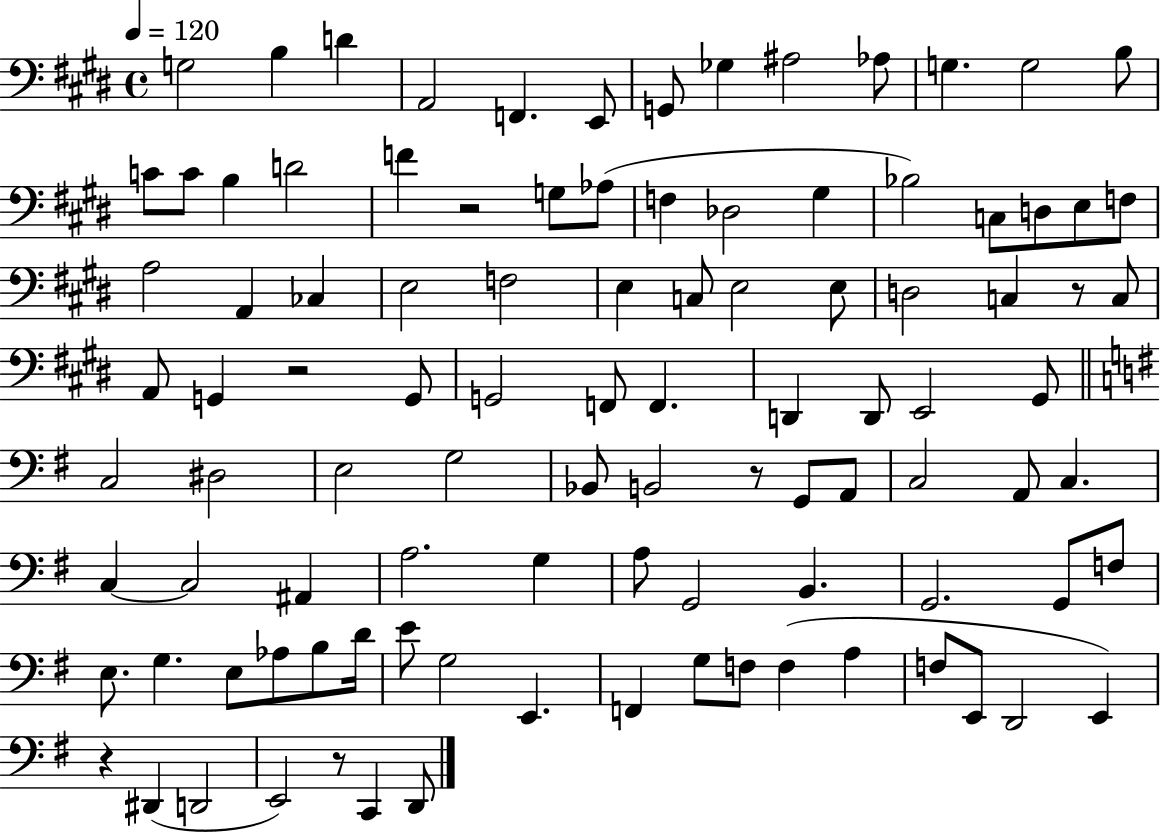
{
  \clef bass
  \time 4/4
  \defaultTimeSignature
  \key e \major
  \tempo 4 = 120
  g2 b4 d'4 | a,2 f,4. e,8 | g,8 ges4 ais2 aes8 | g4. g2 b8 | \break c'8 c'8 b4 d'2 | f'4 r2 g8 aes8( | f4 des2 gis4 | bes2) c8 d8 e8 f8 | \break a2 a,4 ces4 | e2 f2 | e4 c8 e2 e8 | d2 c4 r8 c8 | \break a,8 g,4 r2 g,8 | g,2 f,8 f,4. | d,4 d,8 e,2 gis,8 | \bar "||" \break \key e \minor c2 dis2 | e2 g2 | bes,8 b,2 r8 g,8 a,8 | c2 a,8 c4. | \break c4~ c2 ais,4 | a2. g4 | a8 g,2 b,4. | g,2. g,8 f8 | \break e8. g4. e8 aes8 b8 d'16 | e'8 g2 e,4. | f,4 g8 f8 f4( a4 | f8 e,8 d,2 e,4) | \break r4 dis,4( d,2 | e,2) r8 c,4 d,8 | \bar "|."
}